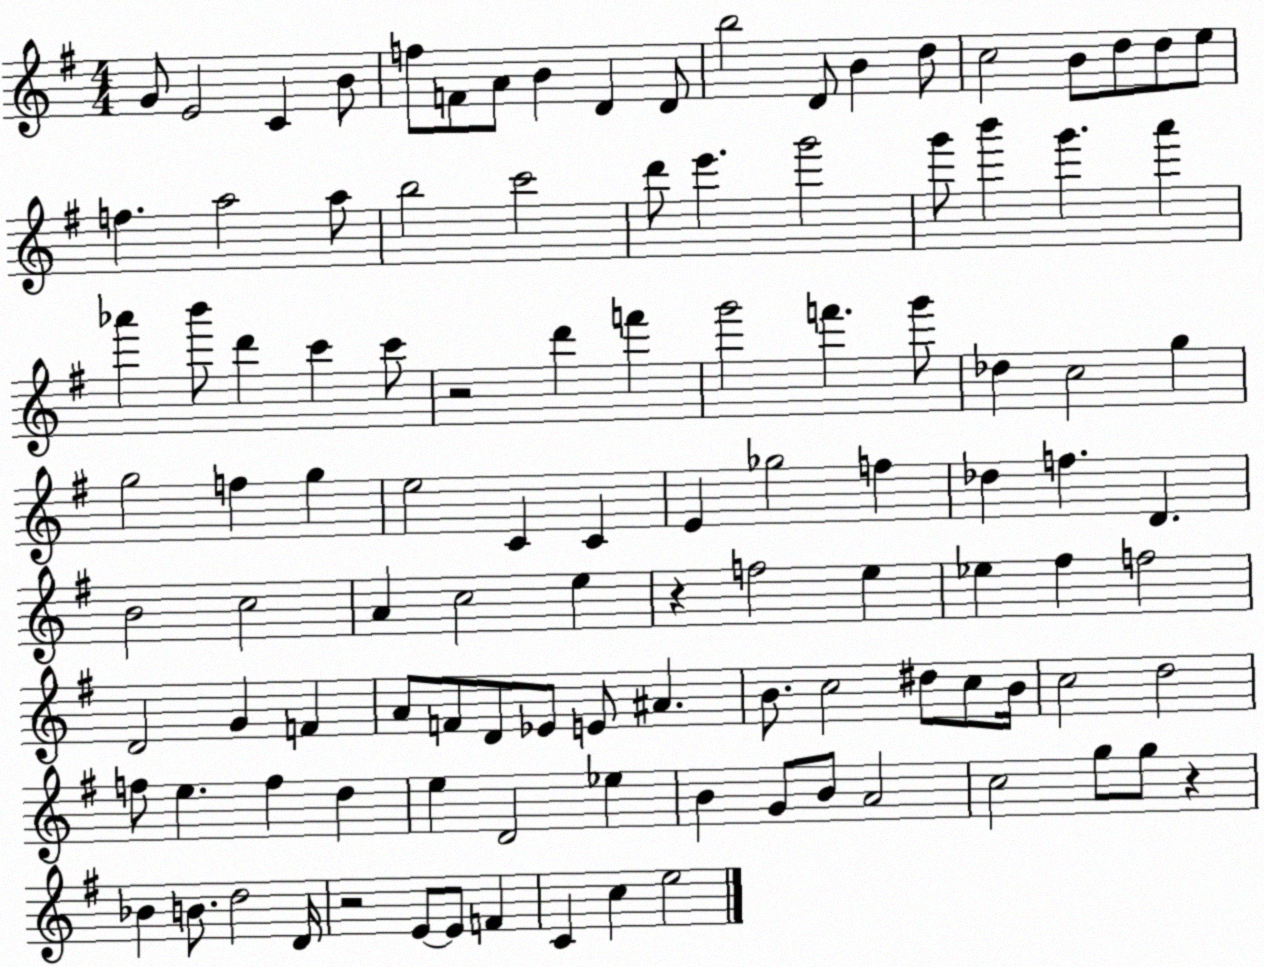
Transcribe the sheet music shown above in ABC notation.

X:1
T:
M:4/4
L:1/8
K:G
G E4 C2 B | =f =F A B2 D2 D | b4 D B2 d | c4 B d d e |
=f3 a4 a | b4 c'4 | d' e'3 g'4 | g' b'2 g'3 a'2 |
_a'2 b' d'2 c'2 c' | z4 d'2 =f'2 | g'4 =f'3 g' | _d2 c4 g2 |
g4 =f2 g2 | e4 C2 C2 | E2 _g4 =f2 | _d2 =f3 =D3 |
B4 c4 | A2 c4 e2 | z2 =f4 e2 | _e2 f2 =f4 |
D4 G2 =F2 | A =F D _E =E ^A3 | B3/2 c4 ^d c B/2 | c4 d4 |
=f e3 =f2 d2 | e2 D4 _e2 | B2 G B A4 | c4 g g z2 |
_B2 =B3/2 d4 D/2 | z4 E- E =F2 | C2 c2 e4 |]